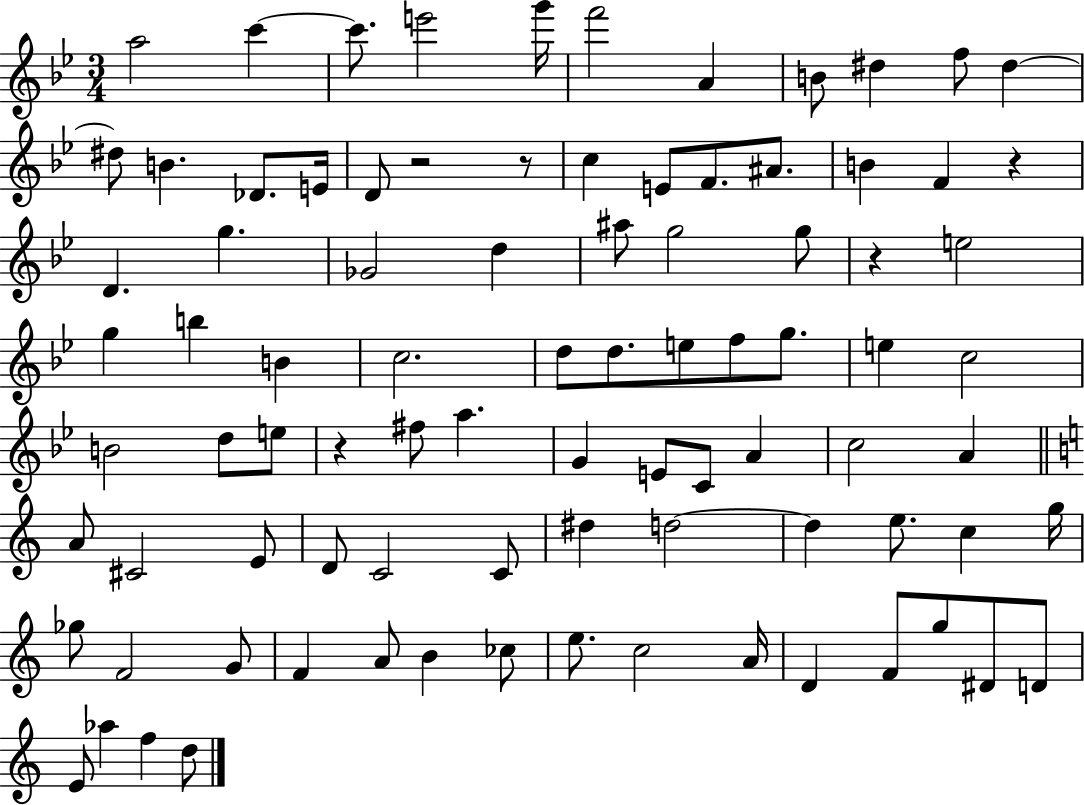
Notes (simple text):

A5/h C6/q C6/e. E6/h G6/s F6/h A4/q B4/e D#5/q F5/e D#5/q D#5/e B4/q. Db4/e. E4/s D4/e R/h R/e C5/q E4/e F4/e. A#4/e. B4/q F4/q R/q D4/q. G5/q. Gb4/h D5/q A#5/e G5/h G5/e R/q E5/h G5/q B5/q B4/q C5/h. D5/e D5/e. E5/e F5/e G5/e. E5/q C5/h B4/h D5/e E5/e R/q F#5/e A5/q. G4/q E4/e C4/e A4/q C5/h A4/q A4/e C#4/h E4/e D4/e C4/h C4/e D#5/q D5/h D5/q E5/e. C5/q G5/s Gb5/e F4/h G4/e F4/q A4/e B4/q Cb5/e E5/e. C5/h A4/s D4/q F4/e G5/e D#4/e D4/e E4/e Ab5/q F5/q D5/e